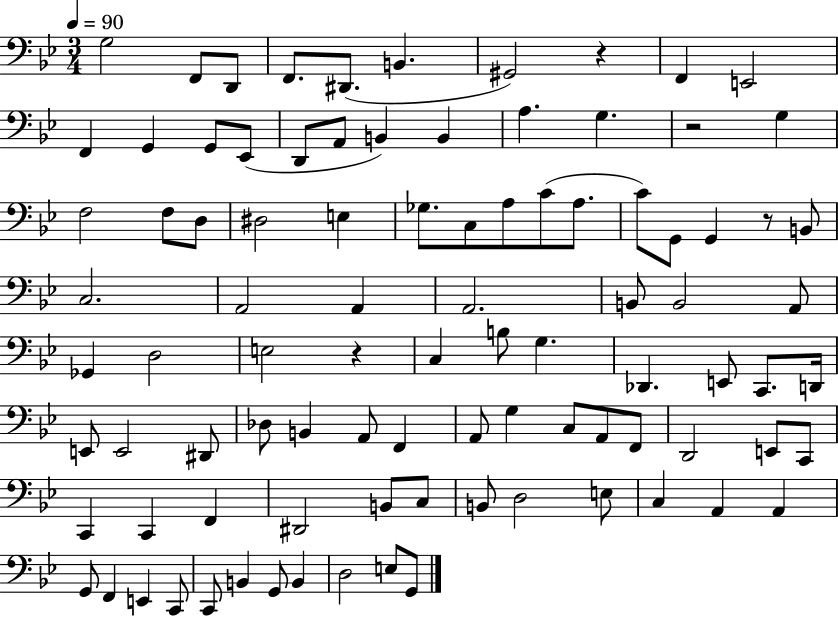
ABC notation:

X:1
T:
M:3/4
L:1/8
Q:1/4=90
K:Bb clef=bass
G,4 F,, D,, | F,,3/2 (^D,,3/2 =B,,3 | ^G,,4) z2 | F,,2 =E,,4 |
F,,2 G,,2 G,, (E,, | D,, A,, =B,,2) =B,,2 | A,3 G,3 | z4 G,2 |
F,4 F, D, | ^D,4 =E,2 | _G,3/2 C, A, (C A,3/2 | C) G,, G,,2 z =B,, |
C,6 | A,,4 A,,2 | A,,6 | =B,, =B,,4 A,, |
_G,,2 D,4 | =E,4 z2 | C,2 =B, G,3 | _D,,3 =E,, C,,3/2 =D,,/2 |
=E,, =E,,4 ^D,, | _D, =B,,2 A,, F,,2 | A,, G,2 C, A,, F,, | D,,4 =E,, C,, |
C,,2 C,,2 F,,2 | ^D,,4 =B,, C, | =B,, D,4 =E, | C,2 A,,2 A,,2 |
G,, F,,2 =E,,2 C,, | C,, =B,,2 G,, =B,,2 | D,4 =E, G,, |]